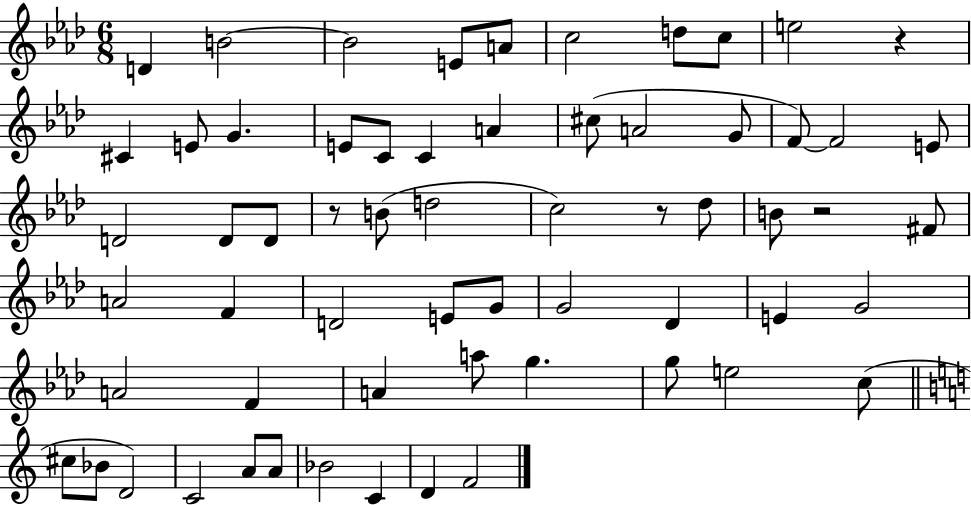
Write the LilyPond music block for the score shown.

{
  \clef treble
  \numericTimeSignature
  \time 6/8
  \key aes \major
  d'4 b'2~ | b'2 e'8 a'8 | c''2 d''8 c''8 | e''2 r4 | \break cis'4 e'8 g'4. | e'8 c'8 c'4 a'4 | cis''8( a'2 g'8 | f'8~) f'2 e'8 | \break d'2 d'8 d'8 | r8 b'8( d''2 | c''2) r8 des''8 | b'8 r2 fis'8 | \break a'2 f'4 | d'2 e'8 g'8 | g'2 des'4 | e'4 g'2 | \break a'2 f'4 | a'4 a''8 g''4. | g''8 e''2 c''8( | \bar "||" \break \key a \minor cis''8 bes'8 d'2) | c'2 a'8 a'8 | bes'2 c'4 | d'4 f'2 | \break \bar "|."
}